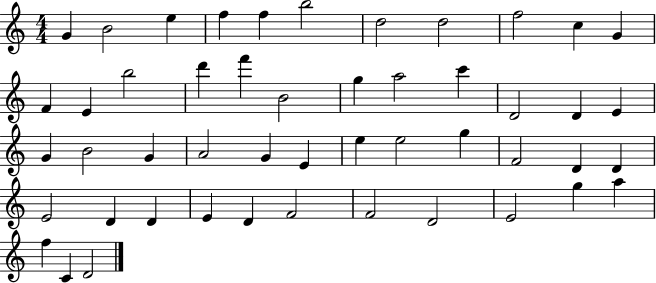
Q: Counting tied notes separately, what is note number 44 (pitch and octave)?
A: E4